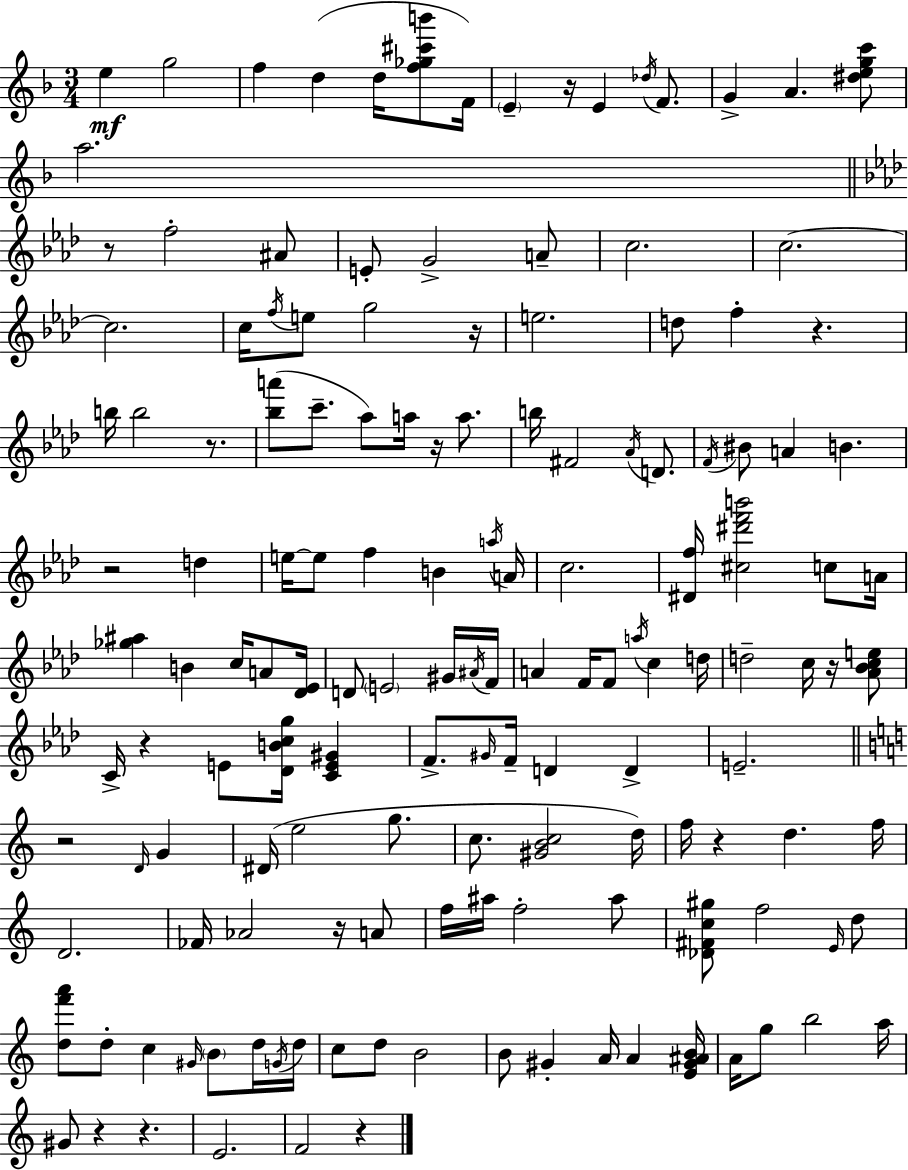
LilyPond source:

{
  \clef treble
  \numericTimeSignature
  \time 3/4
  \key d \minor
  e''4\mf g''2 | f''4 d''4( d''16 <f'' ges'' cis''' b'''>8 f'16) | \parenthesize e'4-- r16 e'4 \acciaccatura { des''16 } f'8. | g'4-> a'4. <dis'' e'' g'' c'''>8 | \break a''2. | \bar "||" \break \key f \minor r8 f''2-. ais'8 | e'8-. g'2-> a'8-- | c''2. | c''2.~ | \break c''2. | c''16 \acciaccatura { f''16 } e''8 g''2 r16 | e''2. | d''8 f''4-. r4. | \break b''16 b''2 r8. | <bes'' a'''>8( c'''8.-- aes''8) a''16 r16 a''8. | b''16 fis'2 \acciaccatura { aes'16 } d'8. | \acciaccatura { f'16 } bis'8 a'4 b'4. | \break r2 d''4 | e''16~ e''8 f''4 b'4 \acciaccatura { a''16 } a'16 | c''2. | <dis' f''>16 <cis'' dis''' f''' b'''>2 c''8 a'16 | \break <ges'' ais''>4 b'4 c''16 a'8 <des' ees'>16 | d'8 \parenthesize e'2 gis'16 \acciaccatura { ais'16 } f'16 | a'4 f'16 f'8 \acciaccatura { a''16 } c''4 d''16 | d''2-- c''16 r16 <aes' bes' c'' e''>8 | \break c'16-> r4 e'8 <des' b' c'' g''>16 <c' e' gis'>4 | f'8.-> \grace { gis'16 } f'16-- d'4 d'4-> | e'2.-- | \bar "||" \break \key c \major r2 \grace { d'16 } g'4 | dis'16( e''2 g''8. | c''8. <gis' b' c''>2 d''16) | f''16 r4 d''4. f''16 | \break d'2. | fes'16 aes'2 r16 a'8 | f''16 ais''16 f''2-. ais''8 | <des' fis' c'' gis''>8 f''2 \grace { e'16 } d''8 | \break <d'' f''' a'''>8 d''8-. c''4 \grace { gis'16 } \parenthesize b'8 d''16 \acciaccatura { g'16 } d''16 | c''8 d''8 b'2 | b'8 gis'4-. a'16 a'4 <e' gis' ais' b'>16 | a'16 g''8 b''2 a''16 | \break gis'8 r4 r4. | e'2. | f'2 r4 | \bar "|."
}